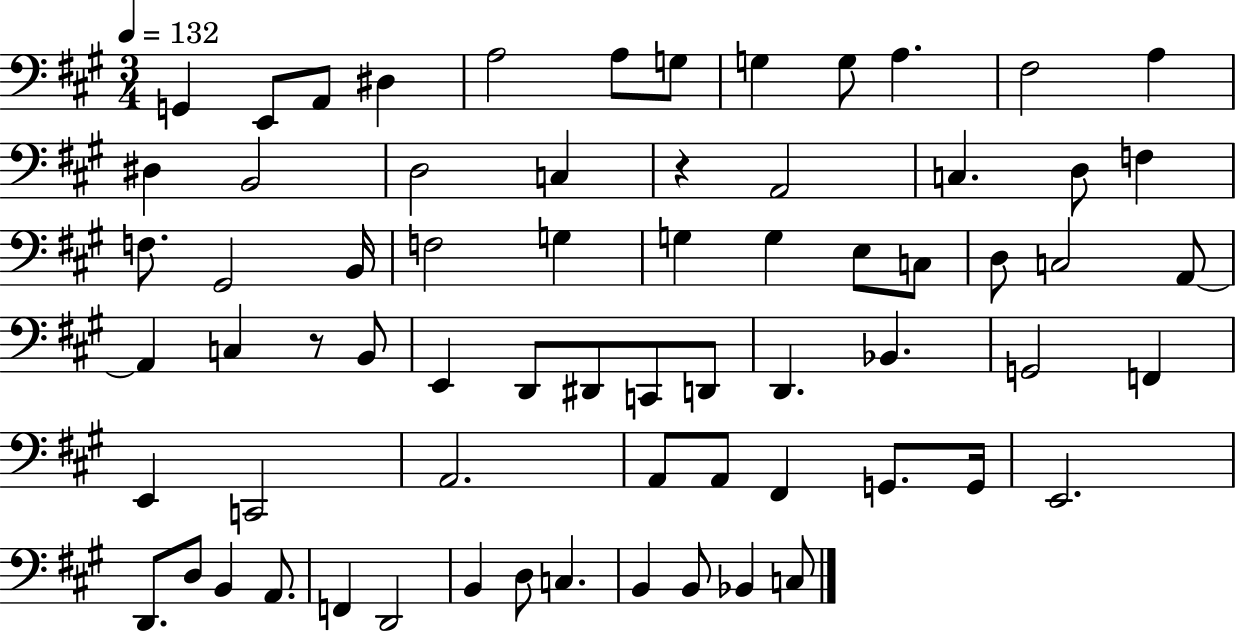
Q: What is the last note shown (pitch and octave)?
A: C3